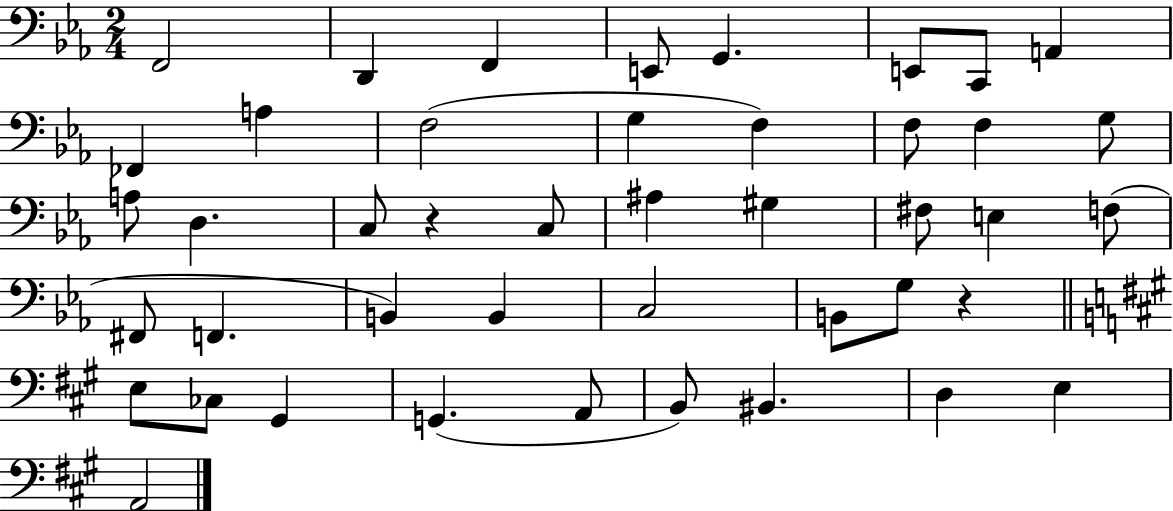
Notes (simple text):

F2/h D2/q F2/q E2/e G2/q. E2/e C2/e A2/q Fb2/q A3/q F3/h G3/q F3/q F3/e F3/q G3/e A3/e D3/q. C3/e R/q C3/e A#3/q G#3/q F#3/e E3/q F3/e F#2/e F2/q. B2/q B2/q C3/h B2/e G3/e R/q E3/e Cb3/e G#2/q G2/q. A2/e B2/e B#2/q. D3/q E3/q A2/h